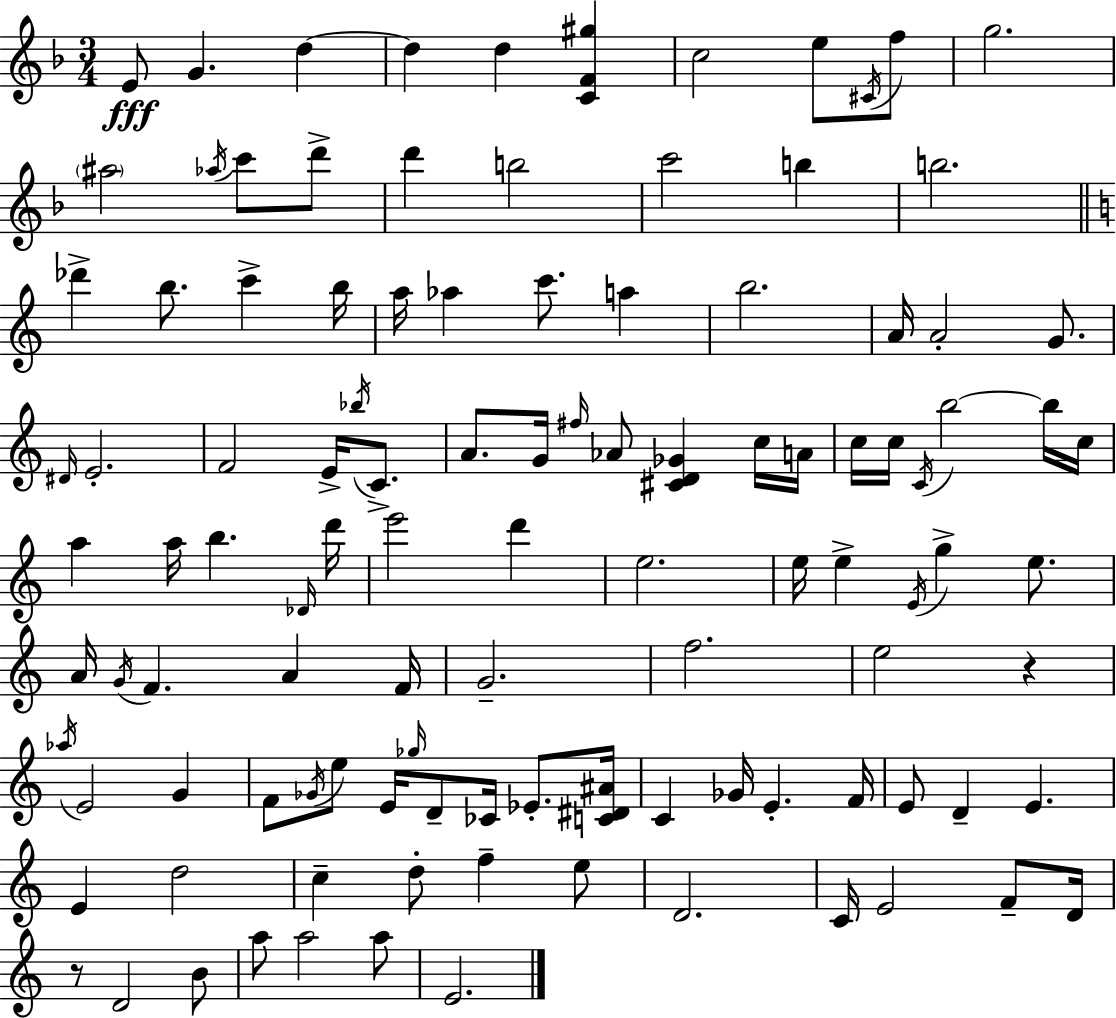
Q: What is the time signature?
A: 3/4